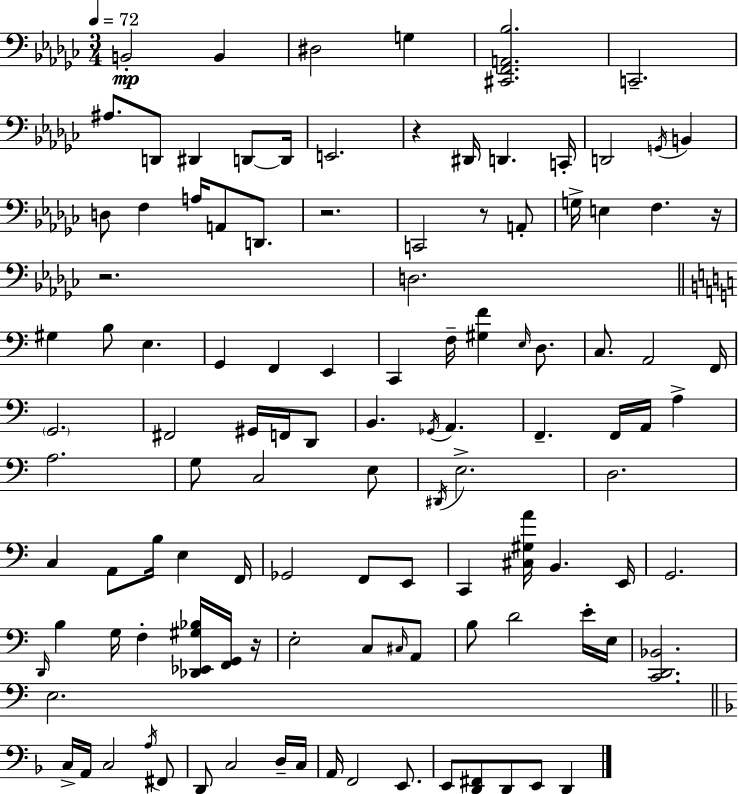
X:1
T:
M:3/4
L:1/8
Q:1/4=72
K:Ebm clef=bass
!mp!.=B,,4 =B,,2 | ^D,4 =G,2 | [^C,,F,,=A,,B,]6 | !tenuto!=C,,6 |
^A,3/2 =D,, ^D,,2 =D,,- =D,,/2 | =E,,6 | z2 ^D,,/2 =D,,3 .=C,,/2 | =D,,4 {/=G,,/2} =B,,2 |
=D, F,2 =A,/2 =A,, =D,,3/2 | z6 | =C,,4 z .=A,, | !accent!=G,/2 =E,2 F,3 z/2 |
z6 | =D,6 ||
K:Am clef=bass
^G,2 B, E,3 | G,,2 F,,2 E,,2 | C,,2 !tenuto!F,/2 [^G,F]2 {E,/2} D,3/2 | C,3/2 A,,4 F,,/2 |
G,,6 | ^F,,4 ^G,,/2 =F,,/2 D,, | B,,3 {/_G,,/2} A,,3 | !tenuto!F,,3 F,,/2 A,,/2 !accent!A,2 |
A,6 | G, C,4 E, | {/^D,,/2} !accent!E,6 | D,6 |
C,2 A,, B,/2 E,2 F,,/2 | _G,,4 F,, E,, | C,,2 [^C,^G,A]/2 B,,3 E,,/2 | G,,6 |
{D,,/2} B,2 G,/2 .F,2 [_D,,_E,,^G,_B,]/2 [F,,=G,,]/2 z/2 | .E,4 C, {^C,/2} A,, | B, D4 .E/2 E,/2 | [C,,D,,_B,,]6 |
E,6 ||
K:Dm clef=bass
!accent!C,/2 A,,/2 C,4 {/A,/2} ^F,, | D,, C,4 !tenuto!D,/2 C,/2 | A,,/2 F,,4 E,,3/2 | E,, [D,,^F,,] D,, E,, D,,2 |]